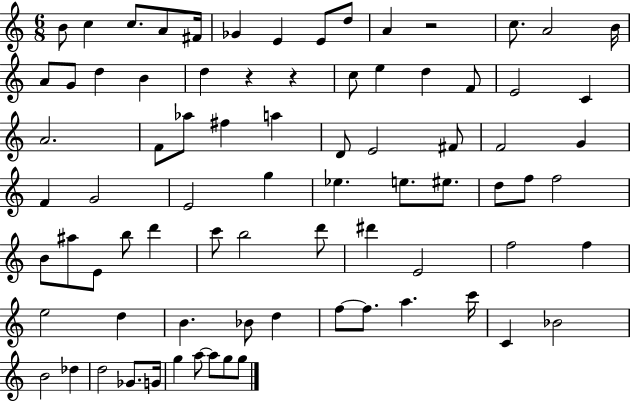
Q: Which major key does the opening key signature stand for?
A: C major